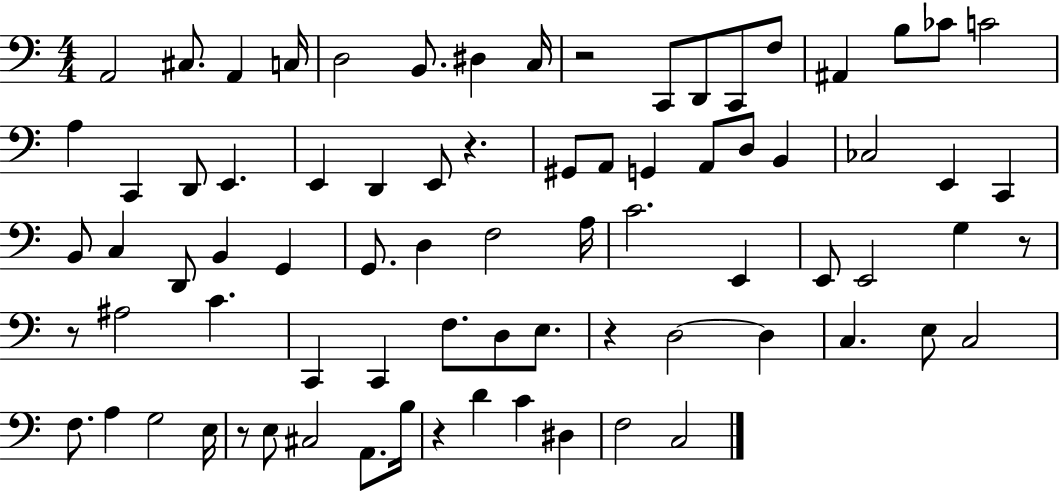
A2/h C#3/e. A2/q C3/s D3/h B2/e. D#3/q C3/s R/h C2/e D2/e C2/e F3/e A#2/q B3/e Cb4/e C4/h A3/q C2/q D2/e E2/q. E2/q D2/q E2/e R/q. G#2/e A2/e G2/q A2/e D3/e B2/q Cb3/h E2/q C2/q B2/e C3/q D2/e B2/q G2/q G2/e. D3/q F3/h A3/s C4/h. E2/q E2/e E2/h G3/q R/e R/e A#3/h C4/q. C2/q C2/q F3/e. D3/e E3/e. R/q D3/h D3/q C3/q. E3/e C3/h F3/e. A3/q G3/h E3/s R/e E3/e C#3/h A2/e. B3/s R/q D4/q C4/q D#3/q F3/h C3/h